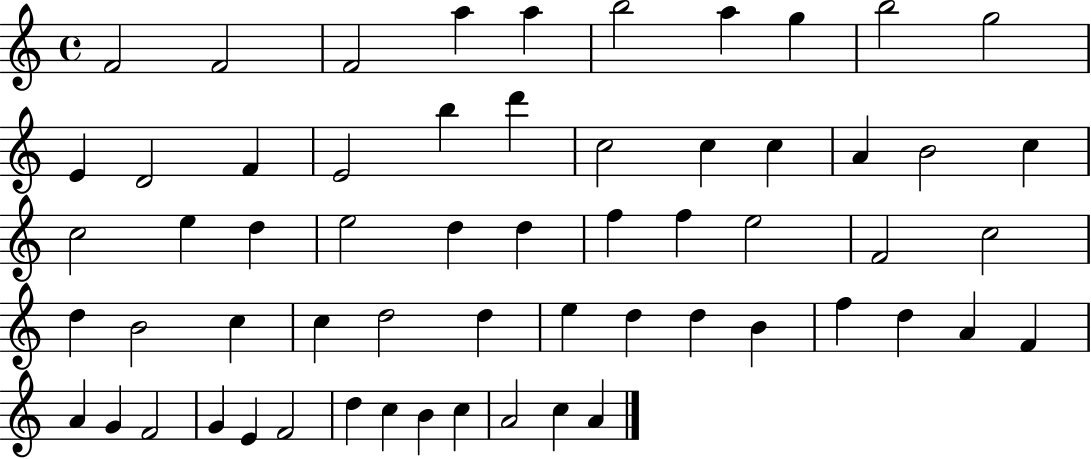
{
  \clef treble
  \time 4/4
  \defaultTimeSignature
  \key c \major
  f'2 f'2 | f'2 a''4 a''4 | b''2 a''4 g''4 | b''2 g''2 | \break e'4 d'2 f'4 | e'2 b''4 d'''4 | c''2 c''4 c''4 | a'4 b'2 c''4 | \break c''2 e''4 d''4 | e''2 d''4 d''4 | f''4 f''4 e''2 | f'2 c''2 | \break d''4 b'2 c''4 | c''4 d''2 d''4 | e''4 d''4 d''4 b'4 | f''4 d''4 a'4 f'4 | \break a'4 g'4 f'2 | g'4 e'4 f'2 | d''4 c''4 b'4 c''4 | a'2 c''4 a'4 | \break \bar "|."
}